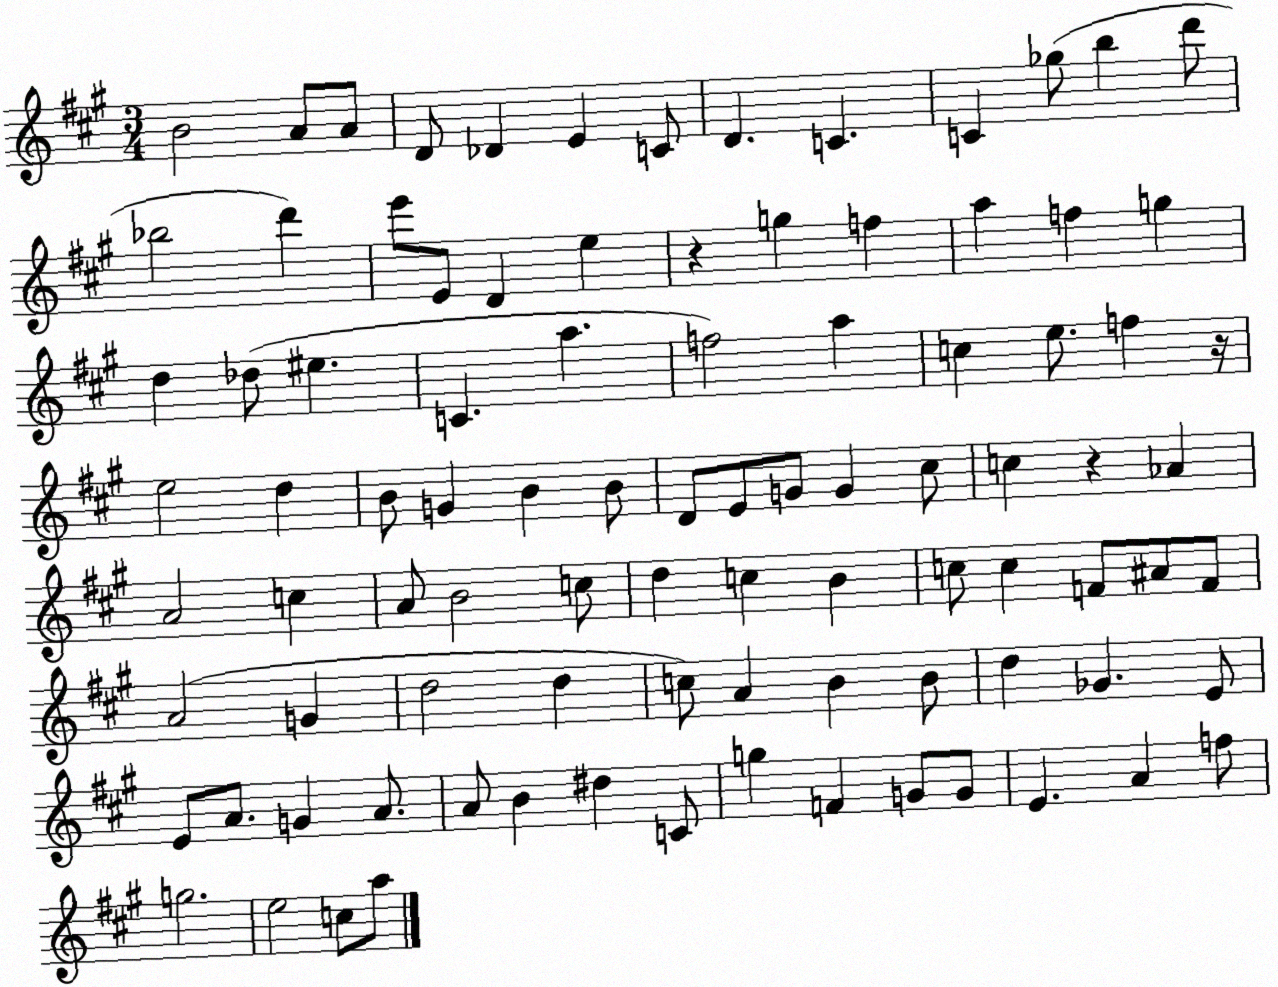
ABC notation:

X:1
T:
M:3/4
L:1/8
K:A
B4 A A | D _D2 E2 =C | D3 =C3 | =C2 (_g b2 d' |
_b4 d'2) | e' E D2 e2 | z2 =g2 =f2 | a2 =f2 =g2 |
d2 (_d ^e3 | =C3 a3 | =f4) a2 | =c2 e3/2 =f2 z/2 |
e4 d2 | B =G2 B2 B | D E =G =G2 c | =c2 z2 _A2 |
A4 =c2 | A B4 =c | d2 =c2 B2 | =c =c2 =F ^A =F |
(A4 =G2 | d4 d2 | =c) A2 B2 B | d2 _G3 E |
E A3/2 =G2 A3/2 | A B2 ^d2 =C | =g2 =F2 =G =G | E3 A2 =f |
=g6 | e4 =c a |]